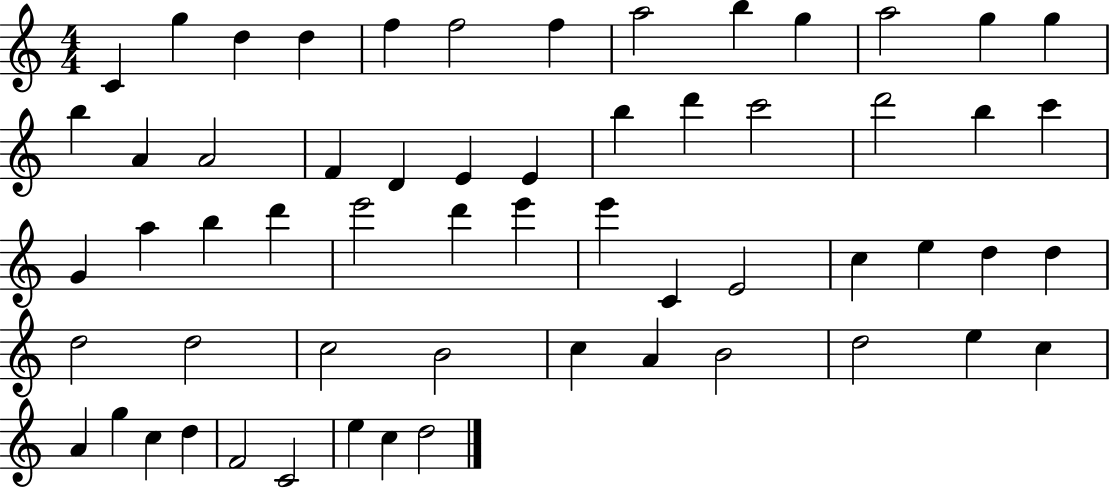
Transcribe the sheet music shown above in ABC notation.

X:1
T:
M:4/4
L:1/8
K:C
C2 g2 d2 d2 | f2 f4 f2 | a4 b2 g2 | a4 g2 g2 |
b2 A2 A4 | F2 D2 E2 E2 | b2 d'2 c'4 | d'4 b2 c'2 |
G2 a2 b2 d'2 | e'4 d'2 e'2 | e'2 C2 E4 | c2 e2 d2 d2 |
d4 d4 | c4 B4 | c2 A2 B4 | d4 e2 c2 |
A2 g2 c2 d2 | F4 C4 | e2 c2 d4 |]